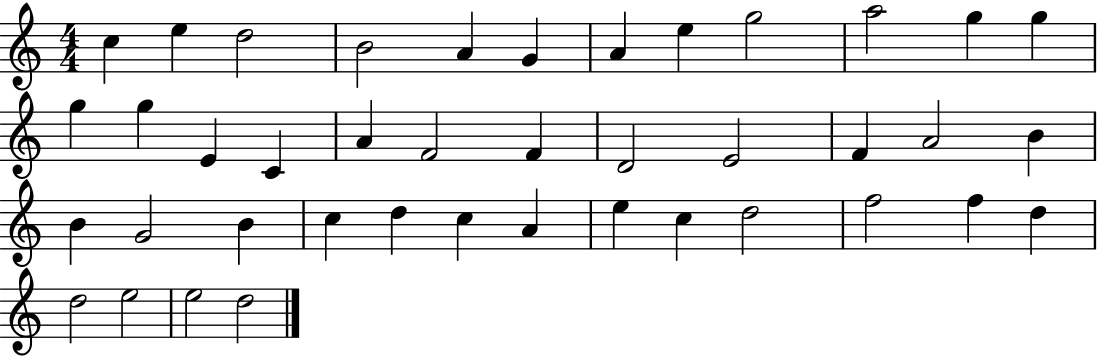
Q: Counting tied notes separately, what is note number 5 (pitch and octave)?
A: A4